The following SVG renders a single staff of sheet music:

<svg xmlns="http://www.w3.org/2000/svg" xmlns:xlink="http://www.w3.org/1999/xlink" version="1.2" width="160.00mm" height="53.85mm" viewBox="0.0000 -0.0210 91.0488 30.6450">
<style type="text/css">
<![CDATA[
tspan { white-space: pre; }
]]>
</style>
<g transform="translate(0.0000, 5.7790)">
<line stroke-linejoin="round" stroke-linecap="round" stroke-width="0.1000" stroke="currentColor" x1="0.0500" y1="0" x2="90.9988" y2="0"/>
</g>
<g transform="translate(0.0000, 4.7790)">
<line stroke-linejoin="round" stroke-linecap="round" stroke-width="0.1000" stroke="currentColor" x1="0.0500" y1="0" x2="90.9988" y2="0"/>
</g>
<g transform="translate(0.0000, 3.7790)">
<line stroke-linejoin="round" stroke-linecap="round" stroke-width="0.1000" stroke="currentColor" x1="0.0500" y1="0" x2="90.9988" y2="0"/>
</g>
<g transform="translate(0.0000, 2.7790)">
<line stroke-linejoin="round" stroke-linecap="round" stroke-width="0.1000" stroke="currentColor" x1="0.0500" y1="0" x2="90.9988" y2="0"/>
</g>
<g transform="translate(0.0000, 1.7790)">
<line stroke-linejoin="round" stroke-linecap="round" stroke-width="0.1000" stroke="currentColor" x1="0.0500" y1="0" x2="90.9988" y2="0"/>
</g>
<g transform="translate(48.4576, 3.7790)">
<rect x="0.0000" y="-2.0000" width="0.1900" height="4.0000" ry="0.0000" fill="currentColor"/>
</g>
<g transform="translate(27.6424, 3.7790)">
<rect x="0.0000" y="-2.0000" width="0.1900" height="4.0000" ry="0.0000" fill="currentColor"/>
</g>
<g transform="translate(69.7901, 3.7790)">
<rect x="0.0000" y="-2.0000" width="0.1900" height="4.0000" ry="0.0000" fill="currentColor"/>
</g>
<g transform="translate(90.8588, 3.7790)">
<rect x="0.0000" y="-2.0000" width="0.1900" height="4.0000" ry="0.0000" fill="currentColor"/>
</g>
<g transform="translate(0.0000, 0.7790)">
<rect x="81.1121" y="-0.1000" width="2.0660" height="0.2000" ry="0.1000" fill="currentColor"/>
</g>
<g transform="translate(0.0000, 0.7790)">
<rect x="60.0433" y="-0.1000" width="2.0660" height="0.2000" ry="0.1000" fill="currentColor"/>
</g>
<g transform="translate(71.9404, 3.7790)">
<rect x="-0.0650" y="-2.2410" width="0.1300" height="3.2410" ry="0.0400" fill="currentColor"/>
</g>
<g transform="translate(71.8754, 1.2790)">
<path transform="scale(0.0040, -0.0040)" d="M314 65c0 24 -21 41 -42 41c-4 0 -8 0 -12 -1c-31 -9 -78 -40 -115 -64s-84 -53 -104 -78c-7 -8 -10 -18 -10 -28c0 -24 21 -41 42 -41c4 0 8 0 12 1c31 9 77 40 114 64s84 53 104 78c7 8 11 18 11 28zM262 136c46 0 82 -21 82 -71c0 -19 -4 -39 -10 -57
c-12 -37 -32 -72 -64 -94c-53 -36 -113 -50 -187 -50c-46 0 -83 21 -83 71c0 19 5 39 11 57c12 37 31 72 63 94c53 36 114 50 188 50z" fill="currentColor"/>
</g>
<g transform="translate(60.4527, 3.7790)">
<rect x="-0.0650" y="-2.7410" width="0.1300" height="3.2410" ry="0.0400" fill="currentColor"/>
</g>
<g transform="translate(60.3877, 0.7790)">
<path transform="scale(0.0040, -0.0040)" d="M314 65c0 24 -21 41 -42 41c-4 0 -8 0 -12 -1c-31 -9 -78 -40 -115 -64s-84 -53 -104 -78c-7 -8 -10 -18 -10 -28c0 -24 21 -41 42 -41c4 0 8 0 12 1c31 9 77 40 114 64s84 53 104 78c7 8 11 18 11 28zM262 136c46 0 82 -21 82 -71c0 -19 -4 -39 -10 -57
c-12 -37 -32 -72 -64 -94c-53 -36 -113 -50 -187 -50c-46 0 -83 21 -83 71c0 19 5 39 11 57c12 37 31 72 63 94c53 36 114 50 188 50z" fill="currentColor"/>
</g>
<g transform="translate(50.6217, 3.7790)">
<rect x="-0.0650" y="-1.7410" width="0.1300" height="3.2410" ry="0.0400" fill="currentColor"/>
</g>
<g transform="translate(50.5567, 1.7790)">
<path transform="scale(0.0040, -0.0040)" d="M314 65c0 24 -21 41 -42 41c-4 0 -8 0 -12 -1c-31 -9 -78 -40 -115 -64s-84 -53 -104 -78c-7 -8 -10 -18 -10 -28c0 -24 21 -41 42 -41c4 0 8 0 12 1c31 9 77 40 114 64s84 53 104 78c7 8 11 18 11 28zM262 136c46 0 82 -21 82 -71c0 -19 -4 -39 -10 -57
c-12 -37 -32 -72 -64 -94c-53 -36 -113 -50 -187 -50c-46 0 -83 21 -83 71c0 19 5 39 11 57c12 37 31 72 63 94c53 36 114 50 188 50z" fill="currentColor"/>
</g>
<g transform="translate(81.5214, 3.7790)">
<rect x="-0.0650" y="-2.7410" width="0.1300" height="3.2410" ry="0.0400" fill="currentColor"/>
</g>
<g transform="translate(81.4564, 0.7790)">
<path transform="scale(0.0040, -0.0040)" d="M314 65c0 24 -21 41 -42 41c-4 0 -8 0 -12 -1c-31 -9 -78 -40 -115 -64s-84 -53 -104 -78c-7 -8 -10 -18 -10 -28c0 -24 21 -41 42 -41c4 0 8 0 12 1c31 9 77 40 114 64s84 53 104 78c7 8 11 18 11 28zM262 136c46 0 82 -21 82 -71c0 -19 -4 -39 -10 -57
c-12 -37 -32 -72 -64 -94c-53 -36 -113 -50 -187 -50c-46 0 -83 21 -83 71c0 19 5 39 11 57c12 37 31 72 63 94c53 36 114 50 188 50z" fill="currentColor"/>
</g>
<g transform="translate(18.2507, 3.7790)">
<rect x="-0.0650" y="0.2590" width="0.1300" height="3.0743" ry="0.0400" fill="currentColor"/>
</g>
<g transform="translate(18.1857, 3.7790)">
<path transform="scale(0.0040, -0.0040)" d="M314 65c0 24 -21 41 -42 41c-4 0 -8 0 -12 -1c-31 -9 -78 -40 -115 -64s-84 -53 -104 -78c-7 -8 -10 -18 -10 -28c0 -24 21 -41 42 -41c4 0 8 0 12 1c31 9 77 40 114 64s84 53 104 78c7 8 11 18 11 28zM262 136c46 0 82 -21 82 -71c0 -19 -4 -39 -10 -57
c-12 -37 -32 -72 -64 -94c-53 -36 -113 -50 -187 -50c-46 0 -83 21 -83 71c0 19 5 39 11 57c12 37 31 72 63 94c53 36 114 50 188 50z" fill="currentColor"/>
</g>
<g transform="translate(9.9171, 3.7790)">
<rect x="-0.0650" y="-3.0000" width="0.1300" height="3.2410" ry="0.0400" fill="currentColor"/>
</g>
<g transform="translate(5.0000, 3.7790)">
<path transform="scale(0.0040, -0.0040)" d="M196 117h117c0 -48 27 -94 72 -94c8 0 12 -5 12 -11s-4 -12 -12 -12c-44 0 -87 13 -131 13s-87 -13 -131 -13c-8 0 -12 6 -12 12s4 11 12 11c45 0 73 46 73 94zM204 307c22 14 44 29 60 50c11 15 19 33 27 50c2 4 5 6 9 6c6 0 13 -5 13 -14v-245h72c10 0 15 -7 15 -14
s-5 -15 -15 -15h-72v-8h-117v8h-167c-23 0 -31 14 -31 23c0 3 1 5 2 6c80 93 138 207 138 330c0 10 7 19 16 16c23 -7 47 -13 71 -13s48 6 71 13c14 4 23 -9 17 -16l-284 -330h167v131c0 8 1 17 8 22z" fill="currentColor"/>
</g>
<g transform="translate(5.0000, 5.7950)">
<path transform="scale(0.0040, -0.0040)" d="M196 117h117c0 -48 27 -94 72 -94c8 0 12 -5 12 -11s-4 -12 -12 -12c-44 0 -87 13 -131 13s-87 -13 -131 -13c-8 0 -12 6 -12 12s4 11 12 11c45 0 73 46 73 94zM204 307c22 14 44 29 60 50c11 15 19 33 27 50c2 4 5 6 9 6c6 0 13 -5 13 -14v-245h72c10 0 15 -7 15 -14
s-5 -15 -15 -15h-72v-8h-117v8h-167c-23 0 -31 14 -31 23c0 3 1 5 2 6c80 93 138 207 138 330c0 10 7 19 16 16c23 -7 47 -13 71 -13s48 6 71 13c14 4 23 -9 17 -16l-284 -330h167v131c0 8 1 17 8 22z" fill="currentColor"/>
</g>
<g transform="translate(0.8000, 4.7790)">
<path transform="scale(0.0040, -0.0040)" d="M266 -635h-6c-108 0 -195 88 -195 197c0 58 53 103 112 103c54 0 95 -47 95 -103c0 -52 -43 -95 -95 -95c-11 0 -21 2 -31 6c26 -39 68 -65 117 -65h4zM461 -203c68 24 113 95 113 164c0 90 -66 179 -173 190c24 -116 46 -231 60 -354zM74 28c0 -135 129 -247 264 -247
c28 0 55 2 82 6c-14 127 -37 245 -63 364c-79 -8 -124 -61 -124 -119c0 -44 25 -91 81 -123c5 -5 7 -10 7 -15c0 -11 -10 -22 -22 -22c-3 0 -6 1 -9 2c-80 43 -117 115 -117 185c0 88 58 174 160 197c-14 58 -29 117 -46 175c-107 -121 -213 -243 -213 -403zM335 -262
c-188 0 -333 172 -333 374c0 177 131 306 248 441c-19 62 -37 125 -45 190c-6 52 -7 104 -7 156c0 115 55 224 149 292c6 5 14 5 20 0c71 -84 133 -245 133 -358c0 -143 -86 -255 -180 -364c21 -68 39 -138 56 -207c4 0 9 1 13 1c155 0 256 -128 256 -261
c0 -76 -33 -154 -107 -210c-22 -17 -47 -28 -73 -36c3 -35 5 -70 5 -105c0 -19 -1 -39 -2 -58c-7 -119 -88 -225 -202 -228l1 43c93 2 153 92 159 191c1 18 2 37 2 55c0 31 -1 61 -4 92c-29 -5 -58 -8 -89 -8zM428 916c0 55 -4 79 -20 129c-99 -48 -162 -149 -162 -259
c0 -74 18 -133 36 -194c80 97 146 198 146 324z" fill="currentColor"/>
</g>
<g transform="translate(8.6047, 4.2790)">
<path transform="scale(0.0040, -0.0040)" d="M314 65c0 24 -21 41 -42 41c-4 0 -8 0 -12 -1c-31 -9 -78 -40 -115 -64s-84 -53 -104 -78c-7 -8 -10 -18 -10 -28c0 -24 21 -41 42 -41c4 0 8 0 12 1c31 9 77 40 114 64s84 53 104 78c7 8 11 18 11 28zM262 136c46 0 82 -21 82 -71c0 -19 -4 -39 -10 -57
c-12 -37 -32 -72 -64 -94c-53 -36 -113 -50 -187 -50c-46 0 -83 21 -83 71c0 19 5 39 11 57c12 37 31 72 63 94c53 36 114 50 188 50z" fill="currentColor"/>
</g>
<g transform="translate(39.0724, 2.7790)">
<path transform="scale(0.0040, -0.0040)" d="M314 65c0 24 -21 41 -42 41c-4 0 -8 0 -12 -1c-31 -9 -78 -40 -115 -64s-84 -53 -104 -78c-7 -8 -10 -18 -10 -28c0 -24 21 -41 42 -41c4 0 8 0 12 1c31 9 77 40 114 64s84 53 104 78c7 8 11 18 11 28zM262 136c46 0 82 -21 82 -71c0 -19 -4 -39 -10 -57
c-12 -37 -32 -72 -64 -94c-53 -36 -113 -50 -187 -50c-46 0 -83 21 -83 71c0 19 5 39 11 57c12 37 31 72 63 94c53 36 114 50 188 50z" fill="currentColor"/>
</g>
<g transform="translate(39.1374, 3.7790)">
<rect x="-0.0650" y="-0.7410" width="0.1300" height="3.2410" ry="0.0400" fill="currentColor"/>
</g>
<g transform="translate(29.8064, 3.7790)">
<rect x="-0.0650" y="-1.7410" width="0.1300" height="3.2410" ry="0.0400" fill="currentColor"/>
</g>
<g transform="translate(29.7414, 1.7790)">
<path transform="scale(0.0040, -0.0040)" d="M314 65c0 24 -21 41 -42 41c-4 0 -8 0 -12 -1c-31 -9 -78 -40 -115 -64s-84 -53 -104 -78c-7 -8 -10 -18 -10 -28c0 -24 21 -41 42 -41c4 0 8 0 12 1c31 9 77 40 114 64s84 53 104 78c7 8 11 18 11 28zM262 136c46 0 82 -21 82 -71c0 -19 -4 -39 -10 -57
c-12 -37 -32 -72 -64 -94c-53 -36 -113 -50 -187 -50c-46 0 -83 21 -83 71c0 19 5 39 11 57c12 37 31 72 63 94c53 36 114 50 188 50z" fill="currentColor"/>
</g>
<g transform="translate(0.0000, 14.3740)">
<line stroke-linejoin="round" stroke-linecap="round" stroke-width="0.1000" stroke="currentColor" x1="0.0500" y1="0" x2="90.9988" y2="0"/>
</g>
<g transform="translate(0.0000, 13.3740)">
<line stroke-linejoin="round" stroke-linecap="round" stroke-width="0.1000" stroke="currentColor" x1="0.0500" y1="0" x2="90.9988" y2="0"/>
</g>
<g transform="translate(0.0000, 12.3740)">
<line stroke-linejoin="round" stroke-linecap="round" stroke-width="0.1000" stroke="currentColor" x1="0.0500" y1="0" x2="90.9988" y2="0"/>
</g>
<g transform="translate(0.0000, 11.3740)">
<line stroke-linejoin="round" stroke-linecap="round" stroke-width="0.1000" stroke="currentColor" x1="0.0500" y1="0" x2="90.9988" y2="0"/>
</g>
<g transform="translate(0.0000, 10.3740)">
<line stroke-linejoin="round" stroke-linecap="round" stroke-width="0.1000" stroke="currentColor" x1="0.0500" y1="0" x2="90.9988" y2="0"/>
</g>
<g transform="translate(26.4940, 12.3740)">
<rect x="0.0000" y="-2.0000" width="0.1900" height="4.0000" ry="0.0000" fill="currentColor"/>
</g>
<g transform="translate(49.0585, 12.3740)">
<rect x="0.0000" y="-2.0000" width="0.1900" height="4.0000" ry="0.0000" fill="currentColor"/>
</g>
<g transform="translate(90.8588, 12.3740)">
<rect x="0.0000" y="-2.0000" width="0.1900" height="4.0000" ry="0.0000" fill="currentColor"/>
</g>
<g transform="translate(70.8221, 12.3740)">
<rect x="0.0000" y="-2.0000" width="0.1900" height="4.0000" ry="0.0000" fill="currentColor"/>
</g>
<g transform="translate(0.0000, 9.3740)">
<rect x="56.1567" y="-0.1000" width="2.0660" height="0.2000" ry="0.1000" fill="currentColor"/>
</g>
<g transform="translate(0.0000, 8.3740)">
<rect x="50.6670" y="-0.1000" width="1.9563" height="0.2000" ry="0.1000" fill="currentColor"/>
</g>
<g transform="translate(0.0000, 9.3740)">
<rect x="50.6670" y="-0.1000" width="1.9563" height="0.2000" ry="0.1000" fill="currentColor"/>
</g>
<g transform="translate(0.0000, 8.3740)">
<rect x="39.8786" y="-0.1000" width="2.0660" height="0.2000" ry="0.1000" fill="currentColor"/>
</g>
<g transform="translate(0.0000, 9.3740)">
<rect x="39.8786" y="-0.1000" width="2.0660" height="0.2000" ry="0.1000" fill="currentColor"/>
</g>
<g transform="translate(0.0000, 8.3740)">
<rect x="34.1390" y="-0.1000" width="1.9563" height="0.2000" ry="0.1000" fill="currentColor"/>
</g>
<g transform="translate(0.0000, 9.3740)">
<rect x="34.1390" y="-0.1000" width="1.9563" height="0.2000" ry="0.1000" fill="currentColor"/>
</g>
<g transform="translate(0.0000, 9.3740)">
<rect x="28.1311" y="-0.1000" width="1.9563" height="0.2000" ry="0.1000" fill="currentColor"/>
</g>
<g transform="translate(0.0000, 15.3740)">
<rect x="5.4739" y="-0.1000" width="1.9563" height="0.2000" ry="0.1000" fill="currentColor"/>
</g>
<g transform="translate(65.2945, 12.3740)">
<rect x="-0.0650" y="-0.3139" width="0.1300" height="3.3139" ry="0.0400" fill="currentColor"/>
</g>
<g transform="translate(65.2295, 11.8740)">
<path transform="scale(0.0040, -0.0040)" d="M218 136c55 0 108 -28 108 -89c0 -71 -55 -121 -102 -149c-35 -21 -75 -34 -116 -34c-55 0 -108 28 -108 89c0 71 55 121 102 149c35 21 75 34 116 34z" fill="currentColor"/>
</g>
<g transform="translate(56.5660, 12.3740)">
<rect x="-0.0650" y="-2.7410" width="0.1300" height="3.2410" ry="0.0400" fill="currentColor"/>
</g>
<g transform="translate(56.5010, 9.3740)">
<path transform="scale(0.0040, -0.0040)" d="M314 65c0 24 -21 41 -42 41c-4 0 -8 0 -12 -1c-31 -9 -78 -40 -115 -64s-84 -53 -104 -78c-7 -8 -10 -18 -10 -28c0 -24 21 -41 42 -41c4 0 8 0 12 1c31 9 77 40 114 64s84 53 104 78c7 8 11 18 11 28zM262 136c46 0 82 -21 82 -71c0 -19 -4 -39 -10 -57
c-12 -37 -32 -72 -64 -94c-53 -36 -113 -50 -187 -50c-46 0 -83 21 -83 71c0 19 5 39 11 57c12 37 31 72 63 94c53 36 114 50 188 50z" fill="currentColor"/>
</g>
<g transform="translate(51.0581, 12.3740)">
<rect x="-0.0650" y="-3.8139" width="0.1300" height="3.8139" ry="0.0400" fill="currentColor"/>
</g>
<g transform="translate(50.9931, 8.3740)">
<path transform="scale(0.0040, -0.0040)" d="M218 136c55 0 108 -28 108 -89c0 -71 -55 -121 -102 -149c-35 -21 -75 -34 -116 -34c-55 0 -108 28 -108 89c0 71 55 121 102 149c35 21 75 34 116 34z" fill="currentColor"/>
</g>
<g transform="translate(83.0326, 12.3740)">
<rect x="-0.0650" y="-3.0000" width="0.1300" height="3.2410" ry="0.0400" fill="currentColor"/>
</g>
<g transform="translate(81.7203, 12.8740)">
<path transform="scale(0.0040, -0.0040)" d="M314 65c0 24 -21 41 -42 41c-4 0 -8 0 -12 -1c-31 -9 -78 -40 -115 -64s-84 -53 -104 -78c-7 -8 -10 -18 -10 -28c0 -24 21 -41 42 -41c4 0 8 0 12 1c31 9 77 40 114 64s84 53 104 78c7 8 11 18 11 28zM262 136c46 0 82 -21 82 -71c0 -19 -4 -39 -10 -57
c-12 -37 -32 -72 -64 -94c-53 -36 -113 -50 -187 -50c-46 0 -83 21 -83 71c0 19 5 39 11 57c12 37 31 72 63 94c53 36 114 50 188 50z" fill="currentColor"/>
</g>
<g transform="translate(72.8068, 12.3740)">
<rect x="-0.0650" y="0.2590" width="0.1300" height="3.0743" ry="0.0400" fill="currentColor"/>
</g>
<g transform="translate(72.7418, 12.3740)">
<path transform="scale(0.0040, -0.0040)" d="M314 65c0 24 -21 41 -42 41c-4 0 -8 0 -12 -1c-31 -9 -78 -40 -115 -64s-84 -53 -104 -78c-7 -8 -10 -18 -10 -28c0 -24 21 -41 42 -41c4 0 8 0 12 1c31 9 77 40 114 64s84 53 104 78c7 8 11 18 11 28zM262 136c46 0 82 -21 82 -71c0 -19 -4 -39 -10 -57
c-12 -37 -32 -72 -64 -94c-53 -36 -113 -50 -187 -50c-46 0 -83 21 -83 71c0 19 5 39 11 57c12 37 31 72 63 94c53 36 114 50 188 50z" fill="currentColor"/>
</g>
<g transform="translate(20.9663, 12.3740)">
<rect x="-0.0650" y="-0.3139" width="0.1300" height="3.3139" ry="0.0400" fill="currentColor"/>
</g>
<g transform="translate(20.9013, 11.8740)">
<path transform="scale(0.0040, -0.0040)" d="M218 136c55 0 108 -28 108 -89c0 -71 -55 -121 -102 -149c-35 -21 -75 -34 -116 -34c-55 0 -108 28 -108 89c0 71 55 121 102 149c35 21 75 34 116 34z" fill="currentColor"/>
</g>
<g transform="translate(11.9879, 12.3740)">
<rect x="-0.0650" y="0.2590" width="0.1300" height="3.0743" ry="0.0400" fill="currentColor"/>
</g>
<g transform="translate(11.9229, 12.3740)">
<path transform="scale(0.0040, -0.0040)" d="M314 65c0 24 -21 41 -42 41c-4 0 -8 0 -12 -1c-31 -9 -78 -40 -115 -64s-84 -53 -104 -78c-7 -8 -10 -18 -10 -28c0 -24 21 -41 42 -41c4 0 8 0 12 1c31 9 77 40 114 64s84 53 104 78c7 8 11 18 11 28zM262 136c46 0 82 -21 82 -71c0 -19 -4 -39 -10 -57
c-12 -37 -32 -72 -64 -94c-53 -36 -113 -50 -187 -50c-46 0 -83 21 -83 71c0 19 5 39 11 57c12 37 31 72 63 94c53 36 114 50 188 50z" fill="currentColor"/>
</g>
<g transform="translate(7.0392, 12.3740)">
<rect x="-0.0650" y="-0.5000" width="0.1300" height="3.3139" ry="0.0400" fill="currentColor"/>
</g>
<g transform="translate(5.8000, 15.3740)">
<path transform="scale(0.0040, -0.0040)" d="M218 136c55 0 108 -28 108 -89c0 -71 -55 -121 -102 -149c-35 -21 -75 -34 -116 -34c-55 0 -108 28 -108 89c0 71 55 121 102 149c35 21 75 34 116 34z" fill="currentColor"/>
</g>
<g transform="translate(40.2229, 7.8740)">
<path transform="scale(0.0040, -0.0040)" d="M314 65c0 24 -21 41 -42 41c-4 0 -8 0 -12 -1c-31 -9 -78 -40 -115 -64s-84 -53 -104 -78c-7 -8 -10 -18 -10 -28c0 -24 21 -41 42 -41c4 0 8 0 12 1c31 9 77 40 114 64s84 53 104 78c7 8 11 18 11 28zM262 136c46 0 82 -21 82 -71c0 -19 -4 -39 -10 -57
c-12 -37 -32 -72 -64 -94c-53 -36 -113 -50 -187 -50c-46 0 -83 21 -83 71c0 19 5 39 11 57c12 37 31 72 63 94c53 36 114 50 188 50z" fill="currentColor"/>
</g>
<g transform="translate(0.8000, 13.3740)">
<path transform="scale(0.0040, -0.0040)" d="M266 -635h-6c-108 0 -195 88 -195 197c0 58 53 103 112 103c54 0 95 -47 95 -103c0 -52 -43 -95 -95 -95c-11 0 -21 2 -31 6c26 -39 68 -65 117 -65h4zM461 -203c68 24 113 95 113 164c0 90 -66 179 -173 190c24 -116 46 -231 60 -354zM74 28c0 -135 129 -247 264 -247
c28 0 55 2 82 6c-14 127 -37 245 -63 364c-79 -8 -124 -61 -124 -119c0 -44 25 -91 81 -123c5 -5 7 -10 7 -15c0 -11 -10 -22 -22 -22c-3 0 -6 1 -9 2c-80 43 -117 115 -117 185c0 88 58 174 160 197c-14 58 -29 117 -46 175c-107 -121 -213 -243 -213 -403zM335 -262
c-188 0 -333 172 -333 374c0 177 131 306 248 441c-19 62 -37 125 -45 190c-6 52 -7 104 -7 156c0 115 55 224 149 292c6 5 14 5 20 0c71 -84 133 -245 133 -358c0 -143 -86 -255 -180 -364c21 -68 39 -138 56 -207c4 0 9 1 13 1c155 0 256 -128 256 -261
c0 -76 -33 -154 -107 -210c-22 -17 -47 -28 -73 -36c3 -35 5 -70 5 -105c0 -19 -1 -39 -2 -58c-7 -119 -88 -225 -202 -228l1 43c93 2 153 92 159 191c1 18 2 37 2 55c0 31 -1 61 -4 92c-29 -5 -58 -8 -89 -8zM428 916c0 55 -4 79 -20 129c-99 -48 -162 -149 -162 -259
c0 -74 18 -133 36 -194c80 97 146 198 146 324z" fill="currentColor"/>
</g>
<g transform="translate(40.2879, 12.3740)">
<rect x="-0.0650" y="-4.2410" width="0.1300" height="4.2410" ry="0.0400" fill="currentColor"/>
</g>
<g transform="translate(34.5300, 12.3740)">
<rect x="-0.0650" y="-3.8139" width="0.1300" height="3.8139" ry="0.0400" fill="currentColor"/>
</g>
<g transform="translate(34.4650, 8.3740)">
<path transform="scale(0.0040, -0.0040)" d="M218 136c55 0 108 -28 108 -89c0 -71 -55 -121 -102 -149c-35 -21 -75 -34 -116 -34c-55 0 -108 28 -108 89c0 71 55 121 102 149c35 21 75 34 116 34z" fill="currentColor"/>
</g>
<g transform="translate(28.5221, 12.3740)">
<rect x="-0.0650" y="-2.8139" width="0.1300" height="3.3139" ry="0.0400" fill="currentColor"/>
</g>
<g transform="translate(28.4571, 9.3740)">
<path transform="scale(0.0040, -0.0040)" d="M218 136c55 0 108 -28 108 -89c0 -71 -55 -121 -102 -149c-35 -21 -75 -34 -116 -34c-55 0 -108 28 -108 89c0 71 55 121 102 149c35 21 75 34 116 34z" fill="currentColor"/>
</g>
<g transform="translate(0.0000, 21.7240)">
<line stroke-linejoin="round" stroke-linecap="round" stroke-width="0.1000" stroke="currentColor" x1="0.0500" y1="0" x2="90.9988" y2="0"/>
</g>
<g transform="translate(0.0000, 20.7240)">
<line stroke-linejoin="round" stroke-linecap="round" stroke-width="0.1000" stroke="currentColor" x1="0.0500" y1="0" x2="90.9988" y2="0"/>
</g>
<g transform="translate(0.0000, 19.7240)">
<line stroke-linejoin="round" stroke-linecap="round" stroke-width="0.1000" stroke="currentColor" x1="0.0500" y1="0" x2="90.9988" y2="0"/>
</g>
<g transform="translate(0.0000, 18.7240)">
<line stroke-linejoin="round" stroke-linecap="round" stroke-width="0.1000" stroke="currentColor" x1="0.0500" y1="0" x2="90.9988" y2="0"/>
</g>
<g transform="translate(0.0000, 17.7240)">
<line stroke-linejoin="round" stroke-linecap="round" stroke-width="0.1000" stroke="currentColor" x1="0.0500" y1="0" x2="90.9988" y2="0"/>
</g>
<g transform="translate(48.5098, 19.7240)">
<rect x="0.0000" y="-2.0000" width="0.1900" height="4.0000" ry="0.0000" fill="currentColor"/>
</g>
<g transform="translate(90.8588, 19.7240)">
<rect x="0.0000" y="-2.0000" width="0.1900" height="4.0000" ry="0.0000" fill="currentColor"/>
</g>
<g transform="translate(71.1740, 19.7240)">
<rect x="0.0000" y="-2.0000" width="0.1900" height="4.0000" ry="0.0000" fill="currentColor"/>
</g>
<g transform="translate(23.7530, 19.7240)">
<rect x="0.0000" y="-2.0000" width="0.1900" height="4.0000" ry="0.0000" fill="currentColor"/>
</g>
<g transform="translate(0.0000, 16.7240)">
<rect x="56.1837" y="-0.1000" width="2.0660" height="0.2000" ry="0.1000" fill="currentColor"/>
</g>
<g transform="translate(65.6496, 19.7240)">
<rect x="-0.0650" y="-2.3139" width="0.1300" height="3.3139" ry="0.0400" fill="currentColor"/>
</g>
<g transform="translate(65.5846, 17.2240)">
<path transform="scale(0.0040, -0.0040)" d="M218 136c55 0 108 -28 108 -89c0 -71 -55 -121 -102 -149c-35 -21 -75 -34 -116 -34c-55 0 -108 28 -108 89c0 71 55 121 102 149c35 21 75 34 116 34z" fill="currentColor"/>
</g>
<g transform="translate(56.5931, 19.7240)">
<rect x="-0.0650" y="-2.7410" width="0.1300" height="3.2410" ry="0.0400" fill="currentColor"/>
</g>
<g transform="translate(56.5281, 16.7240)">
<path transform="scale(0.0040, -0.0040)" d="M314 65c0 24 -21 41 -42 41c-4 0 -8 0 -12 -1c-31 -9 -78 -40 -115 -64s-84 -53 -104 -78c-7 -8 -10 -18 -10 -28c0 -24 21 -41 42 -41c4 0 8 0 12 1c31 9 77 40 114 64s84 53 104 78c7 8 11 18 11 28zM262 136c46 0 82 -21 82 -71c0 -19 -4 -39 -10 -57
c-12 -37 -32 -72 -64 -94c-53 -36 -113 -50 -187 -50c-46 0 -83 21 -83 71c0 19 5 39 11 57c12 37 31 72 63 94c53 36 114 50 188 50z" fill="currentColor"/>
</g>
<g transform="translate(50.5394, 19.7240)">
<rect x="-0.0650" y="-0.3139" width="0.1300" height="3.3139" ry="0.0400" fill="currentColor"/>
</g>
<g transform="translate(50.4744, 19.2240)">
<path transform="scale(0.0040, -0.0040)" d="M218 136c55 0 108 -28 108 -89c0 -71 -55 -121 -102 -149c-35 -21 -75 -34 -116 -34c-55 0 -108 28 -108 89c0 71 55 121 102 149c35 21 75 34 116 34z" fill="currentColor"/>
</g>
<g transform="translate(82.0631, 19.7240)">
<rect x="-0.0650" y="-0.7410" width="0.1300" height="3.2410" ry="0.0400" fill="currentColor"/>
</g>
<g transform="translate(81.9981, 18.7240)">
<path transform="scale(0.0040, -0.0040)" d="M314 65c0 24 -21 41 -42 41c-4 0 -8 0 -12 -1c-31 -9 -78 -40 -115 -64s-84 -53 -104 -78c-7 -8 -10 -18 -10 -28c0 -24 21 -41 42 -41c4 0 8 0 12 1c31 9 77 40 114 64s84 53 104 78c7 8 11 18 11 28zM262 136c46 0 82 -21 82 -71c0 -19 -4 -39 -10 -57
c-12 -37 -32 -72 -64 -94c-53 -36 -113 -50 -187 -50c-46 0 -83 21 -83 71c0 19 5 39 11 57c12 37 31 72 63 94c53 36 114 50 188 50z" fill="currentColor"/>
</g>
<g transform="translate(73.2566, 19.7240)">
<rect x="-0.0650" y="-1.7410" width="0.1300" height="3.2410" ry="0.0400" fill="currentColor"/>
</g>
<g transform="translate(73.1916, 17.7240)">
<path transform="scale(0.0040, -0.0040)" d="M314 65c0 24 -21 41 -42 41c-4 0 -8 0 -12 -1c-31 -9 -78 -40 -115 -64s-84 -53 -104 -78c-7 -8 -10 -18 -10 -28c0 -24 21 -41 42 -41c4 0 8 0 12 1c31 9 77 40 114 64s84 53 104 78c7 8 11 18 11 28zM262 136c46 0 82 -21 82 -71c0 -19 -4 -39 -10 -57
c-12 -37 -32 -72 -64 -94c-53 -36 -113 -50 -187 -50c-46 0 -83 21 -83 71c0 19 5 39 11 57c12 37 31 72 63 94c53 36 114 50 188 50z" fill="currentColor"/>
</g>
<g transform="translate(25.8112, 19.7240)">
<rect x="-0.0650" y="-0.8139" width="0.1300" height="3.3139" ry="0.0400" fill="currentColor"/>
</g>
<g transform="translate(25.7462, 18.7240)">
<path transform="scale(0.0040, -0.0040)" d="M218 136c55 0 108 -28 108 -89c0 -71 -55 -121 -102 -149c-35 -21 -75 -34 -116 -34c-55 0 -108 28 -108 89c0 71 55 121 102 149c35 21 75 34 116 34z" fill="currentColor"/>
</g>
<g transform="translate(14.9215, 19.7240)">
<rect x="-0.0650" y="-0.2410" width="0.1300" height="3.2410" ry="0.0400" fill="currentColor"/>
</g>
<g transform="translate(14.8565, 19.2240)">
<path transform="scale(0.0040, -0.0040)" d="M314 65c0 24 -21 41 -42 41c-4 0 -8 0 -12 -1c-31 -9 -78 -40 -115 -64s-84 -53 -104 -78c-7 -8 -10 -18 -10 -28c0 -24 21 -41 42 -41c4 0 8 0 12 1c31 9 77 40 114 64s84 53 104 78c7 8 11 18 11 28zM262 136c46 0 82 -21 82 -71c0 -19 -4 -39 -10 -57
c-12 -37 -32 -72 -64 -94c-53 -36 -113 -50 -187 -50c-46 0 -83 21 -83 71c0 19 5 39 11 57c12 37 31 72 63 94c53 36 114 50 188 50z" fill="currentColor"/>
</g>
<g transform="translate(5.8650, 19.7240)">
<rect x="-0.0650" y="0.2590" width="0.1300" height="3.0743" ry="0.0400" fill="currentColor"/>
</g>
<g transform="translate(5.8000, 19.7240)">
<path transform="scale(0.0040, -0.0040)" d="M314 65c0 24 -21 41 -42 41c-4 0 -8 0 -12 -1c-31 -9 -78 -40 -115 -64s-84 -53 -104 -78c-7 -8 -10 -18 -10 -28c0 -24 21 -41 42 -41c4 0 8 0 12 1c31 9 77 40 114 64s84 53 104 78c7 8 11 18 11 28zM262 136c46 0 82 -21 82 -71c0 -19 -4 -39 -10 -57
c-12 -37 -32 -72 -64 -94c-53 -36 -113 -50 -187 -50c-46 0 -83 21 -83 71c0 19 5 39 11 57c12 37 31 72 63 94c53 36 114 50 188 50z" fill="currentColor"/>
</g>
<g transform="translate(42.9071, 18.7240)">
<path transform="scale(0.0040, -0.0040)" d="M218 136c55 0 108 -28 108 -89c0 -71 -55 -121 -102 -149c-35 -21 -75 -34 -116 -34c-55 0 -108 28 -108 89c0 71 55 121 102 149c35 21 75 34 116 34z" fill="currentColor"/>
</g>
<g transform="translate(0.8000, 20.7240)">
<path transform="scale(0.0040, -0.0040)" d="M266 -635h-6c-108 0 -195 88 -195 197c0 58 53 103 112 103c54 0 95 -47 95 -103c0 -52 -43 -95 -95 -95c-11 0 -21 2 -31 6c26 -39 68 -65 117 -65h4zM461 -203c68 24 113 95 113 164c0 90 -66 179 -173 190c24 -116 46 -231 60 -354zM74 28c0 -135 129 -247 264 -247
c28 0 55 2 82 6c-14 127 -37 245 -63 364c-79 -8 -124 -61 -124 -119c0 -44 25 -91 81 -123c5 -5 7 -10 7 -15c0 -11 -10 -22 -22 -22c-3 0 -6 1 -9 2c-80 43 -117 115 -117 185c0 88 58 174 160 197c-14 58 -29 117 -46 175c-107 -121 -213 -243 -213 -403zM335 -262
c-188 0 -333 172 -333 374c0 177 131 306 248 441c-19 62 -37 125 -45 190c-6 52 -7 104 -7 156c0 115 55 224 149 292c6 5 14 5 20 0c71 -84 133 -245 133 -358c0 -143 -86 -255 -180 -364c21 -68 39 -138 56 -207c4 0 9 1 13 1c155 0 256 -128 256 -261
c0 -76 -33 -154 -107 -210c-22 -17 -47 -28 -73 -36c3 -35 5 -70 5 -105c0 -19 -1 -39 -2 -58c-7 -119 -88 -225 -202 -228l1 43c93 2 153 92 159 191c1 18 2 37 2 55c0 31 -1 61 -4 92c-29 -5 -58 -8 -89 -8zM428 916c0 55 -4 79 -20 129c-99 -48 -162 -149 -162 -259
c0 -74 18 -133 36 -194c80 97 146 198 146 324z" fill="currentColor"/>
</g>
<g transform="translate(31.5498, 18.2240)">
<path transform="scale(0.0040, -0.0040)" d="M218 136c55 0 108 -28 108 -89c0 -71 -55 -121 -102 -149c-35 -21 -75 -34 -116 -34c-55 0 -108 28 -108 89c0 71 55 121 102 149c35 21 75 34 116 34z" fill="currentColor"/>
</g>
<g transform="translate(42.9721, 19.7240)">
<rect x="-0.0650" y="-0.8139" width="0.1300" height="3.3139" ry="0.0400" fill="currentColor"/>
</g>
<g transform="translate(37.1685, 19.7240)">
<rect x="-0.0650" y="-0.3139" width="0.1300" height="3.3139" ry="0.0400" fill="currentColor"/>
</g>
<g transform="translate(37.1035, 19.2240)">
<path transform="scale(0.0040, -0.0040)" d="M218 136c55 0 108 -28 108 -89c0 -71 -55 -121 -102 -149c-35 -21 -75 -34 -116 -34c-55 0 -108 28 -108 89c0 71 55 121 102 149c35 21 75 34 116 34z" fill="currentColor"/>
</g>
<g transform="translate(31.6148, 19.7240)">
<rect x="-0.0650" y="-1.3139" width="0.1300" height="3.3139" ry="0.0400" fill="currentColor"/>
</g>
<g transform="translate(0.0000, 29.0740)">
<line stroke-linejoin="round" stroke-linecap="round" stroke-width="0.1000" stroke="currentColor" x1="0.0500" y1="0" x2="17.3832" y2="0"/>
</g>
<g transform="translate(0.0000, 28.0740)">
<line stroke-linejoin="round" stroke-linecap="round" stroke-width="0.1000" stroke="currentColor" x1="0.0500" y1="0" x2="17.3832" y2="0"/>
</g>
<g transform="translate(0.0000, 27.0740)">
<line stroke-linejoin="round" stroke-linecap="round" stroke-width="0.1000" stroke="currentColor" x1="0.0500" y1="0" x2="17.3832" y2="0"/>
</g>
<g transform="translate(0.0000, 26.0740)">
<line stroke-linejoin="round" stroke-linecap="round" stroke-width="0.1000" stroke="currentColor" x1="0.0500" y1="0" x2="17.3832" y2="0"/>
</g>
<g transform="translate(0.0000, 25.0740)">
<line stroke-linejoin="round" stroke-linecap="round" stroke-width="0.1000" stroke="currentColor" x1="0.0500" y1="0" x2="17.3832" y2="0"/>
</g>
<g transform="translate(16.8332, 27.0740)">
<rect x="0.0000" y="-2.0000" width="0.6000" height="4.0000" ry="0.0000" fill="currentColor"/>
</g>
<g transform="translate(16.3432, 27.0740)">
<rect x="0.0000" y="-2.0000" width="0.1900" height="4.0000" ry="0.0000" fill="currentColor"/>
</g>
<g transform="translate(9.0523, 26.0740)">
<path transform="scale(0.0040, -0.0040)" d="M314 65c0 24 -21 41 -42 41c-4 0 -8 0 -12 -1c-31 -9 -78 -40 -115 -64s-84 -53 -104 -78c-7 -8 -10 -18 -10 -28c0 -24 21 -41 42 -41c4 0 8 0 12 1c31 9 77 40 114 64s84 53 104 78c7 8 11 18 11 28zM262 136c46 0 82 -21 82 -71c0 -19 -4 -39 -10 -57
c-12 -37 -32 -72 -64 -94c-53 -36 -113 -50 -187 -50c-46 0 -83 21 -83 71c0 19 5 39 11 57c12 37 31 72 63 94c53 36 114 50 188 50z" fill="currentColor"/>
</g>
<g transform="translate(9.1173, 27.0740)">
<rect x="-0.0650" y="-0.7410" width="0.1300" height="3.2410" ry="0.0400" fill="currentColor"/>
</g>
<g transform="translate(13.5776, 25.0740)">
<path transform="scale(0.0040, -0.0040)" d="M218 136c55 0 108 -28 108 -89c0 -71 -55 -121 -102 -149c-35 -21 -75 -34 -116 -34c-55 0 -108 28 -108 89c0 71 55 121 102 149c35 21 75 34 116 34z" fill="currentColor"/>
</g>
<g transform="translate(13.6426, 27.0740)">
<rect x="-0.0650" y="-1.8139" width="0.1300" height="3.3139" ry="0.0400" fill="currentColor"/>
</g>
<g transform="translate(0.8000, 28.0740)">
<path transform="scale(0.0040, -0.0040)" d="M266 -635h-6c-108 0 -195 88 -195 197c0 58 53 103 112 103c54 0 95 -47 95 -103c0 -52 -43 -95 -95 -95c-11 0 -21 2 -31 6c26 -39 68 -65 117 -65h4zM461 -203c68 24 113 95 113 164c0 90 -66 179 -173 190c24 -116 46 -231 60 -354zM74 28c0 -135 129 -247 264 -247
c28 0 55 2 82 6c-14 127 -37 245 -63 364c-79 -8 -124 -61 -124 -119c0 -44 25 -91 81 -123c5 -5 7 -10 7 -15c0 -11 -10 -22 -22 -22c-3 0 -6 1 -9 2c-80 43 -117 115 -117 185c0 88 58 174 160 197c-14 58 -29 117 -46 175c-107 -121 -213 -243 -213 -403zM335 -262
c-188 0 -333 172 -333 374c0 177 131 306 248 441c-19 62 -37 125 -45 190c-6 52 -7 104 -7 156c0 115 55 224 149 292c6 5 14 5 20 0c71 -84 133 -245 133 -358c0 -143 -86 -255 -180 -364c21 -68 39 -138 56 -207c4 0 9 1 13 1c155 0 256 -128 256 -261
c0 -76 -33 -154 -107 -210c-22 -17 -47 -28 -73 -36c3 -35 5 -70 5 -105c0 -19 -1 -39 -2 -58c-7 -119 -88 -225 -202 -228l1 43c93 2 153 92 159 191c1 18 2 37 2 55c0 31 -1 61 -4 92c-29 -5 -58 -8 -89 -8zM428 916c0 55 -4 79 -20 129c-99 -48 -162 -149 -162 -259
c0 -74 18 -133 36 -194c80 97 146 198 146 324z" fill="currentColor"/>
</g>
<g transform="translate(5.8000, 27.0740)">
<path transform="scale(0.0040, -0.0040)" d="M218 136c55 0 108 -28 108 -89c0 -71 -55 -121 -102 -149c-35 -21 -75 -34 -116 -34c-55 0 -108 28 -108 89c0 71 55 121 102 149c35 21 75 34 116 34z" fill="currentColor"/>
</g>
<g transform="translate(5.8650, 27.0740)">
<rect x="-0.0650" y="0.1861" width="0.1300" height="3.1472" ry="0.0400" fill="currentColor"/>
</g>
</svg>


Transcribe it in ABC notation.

X:1
T:
M:4/4
L:1/8
K:C
A4 B4 | f4 d4 | f4 a4 | g4 a4 |
C2 B4 c2 | a2 c'2 d'4 | c'2 a4 c2 | B4 A4 |
B4 c4 | d2 e2 c2 d2 | c2 a4 g2 | f4 d4 |
B2 d4 f2 |]